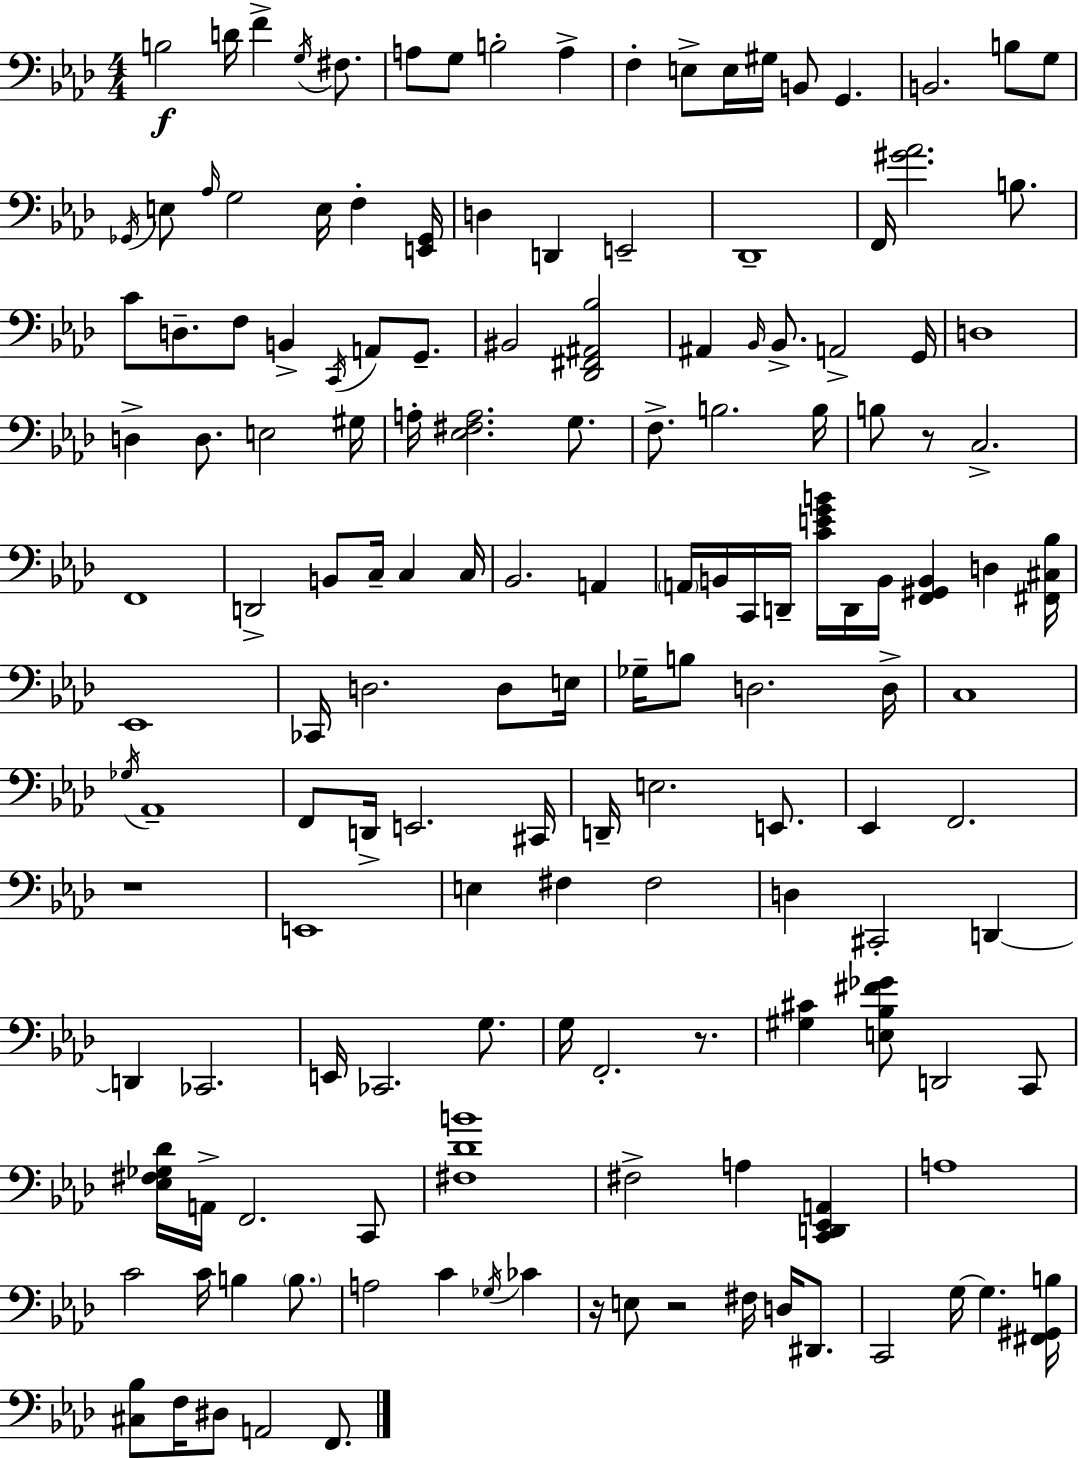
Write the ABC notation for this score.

X:1
T:
M:4/4
L:1/8
K:Fm clef=bass
!f!=B,4 =D/2 !accent!F2 {/G,/2} ^F,3/2 | =A, G, .=B,4 !accent!=A,2 | .F,2 !accent!=E, =E,/2 ^G,/2 =B,, =G,,3 | =B,,6 =B, G, |
{/_G,,/2} =E, {A,/2} =G,4 =E,/2 .F,2 [=E,,_G,,]/2 | =D,2 =D,,2 !tenuto!=E,,4 | !tenuto!D,,8 | F,,/2 [^GA]6 =B,3/2 |
C !tenuto!=D,3/2 F, !accent!=B,,2 {/C,,/2} =A,, !tenuto!G,,3/2 | ^B,,4 [D,,^F,,^A,,_B,]4 | ^A,,2 {B,,/2} !accent!B,,3/2 !accent!=A,,4 G,,/2 | =D,8 |
!accent!=D,2 =D,3/2 =E,4 ^G,/2 | .=A,/2 [E,^F,=A,]6 G,3/2 | !accent!F,3/2 =B,6 =B,/2 | =B, z !accent!C,6 |
F,,8 | !accent!=D,,4 =B,, !tenuto!C,/2 C,2 C,/2 | B,,6 =A,,2 | =A,,/2 =B,,/2 C,,/2 !tenuto!=D,,/2 [C=EG=B]/2 =D,,/2 =B,,/2 [F,,^G,,=B,,]2 =D,2 [^F,,^C,_B,]/2 |
E,,8 | _C,,/2 =D,6 =D, =E,/2 | !tenuto!_G,/2 =B, =D,6 !accent!=D,/2 | C,8 |
{/_G,/2} !tenuto!A,,8 | F,, !accent!=D,,/2 =E,,6 ^C,,/2 | !tenuto!=D,,/2 =E,6 =E,,3/2 | E,,2 F,,6 |
z8 | =E,,8 | =E,2 ^F,2 ^F,4 | =D,2 .^C,,4 =D,,2- |
=D,,2 _C,,6 | =E,,/2 _C,,6 G,3/2 | G,/2 .F,,6 z3/2 | [^G,^C]2 [=E,B,^F_G] =D,,4 =C,, |
[E,^F,_G,D]/2 !accent!=A,,/2 =F,,6 C,, | [^F,D=B]8 | !accent!^F,4 =A,2 [C,,=D,,E,,=A,,]2 | =A,8 |
C4 C/2 =B,2 =B,3/2 | =A,4 C2 {/_G,/2} _C2 | z/2 =E, z4 ^F,/2 =D,/2 ^D,,3/2 | C,,4 G,/2- G,3 [^F,,^G,,=B,]/2 |
[^C,B,] F,/2 ^D, =A,,4 F,,3/2 |]